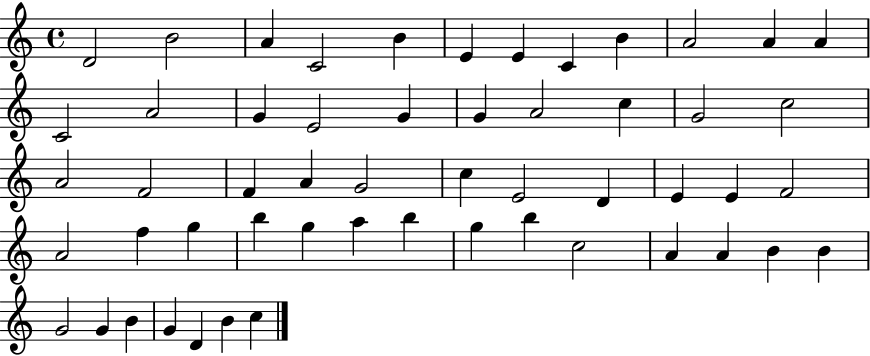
X:1
T:
M:C
L:1/8
K:C
D4 B4 | A2 C4 B2 | E2 E2 C2 B2 | A4 A2 A2 |
C4 A4 | G2 E4 G2 | G2 A4 c2 | G4 c4 |
A4 F4 | F2 A2 G4 | c2 E4 D2 | E2 E2 F4 |
A4 f2 g2 | b2 g2 a2 b2 | g2 b2 c4 | A2 A2 B2 B2 |
G4 G2 B2 | G2 D2 B2 c2 |]